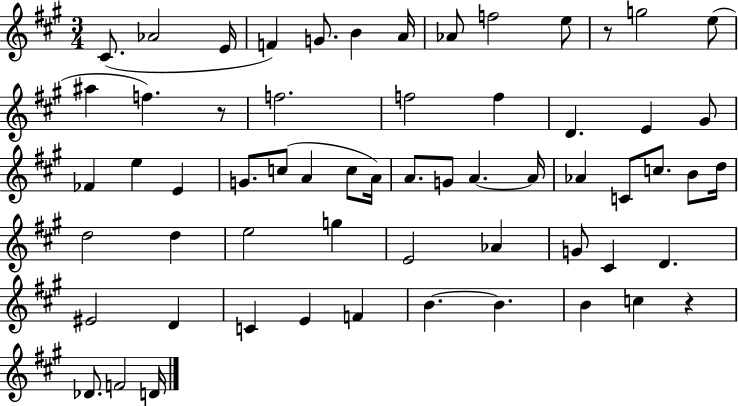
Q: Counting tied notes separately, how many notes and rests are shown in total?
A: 61